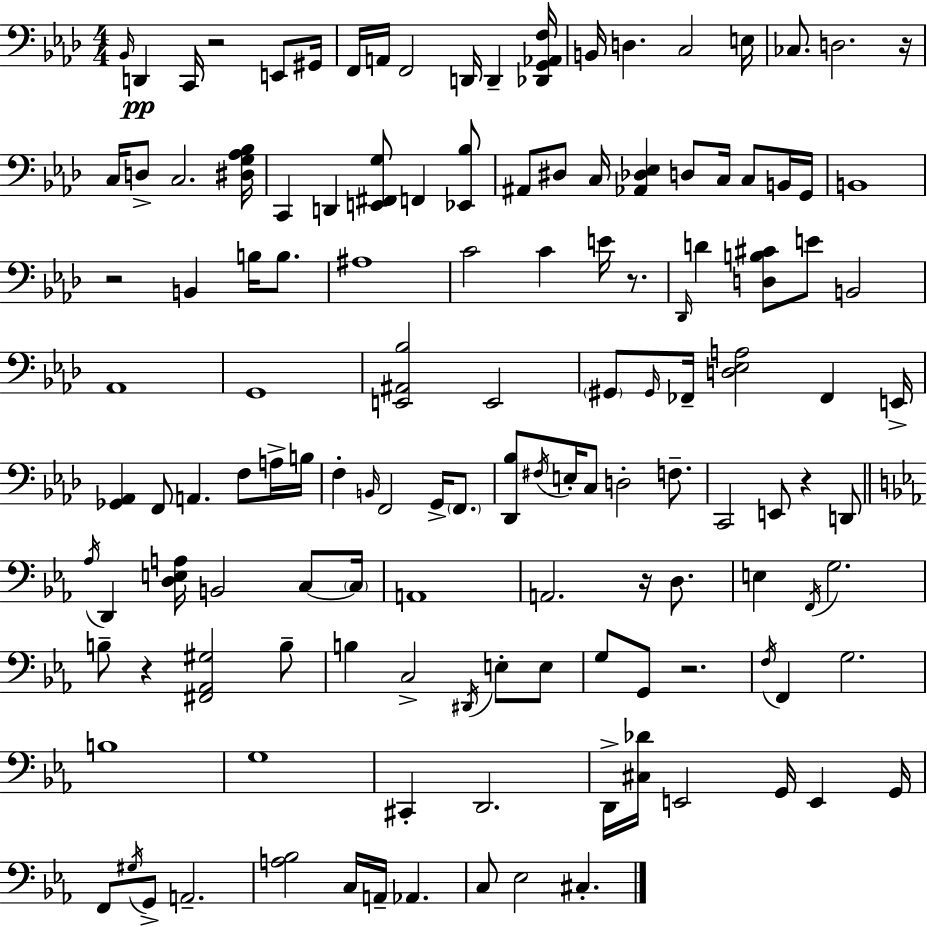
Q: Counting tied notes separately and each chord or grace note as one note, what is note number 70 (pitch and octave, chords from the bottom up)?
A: [Db2,Bb3]